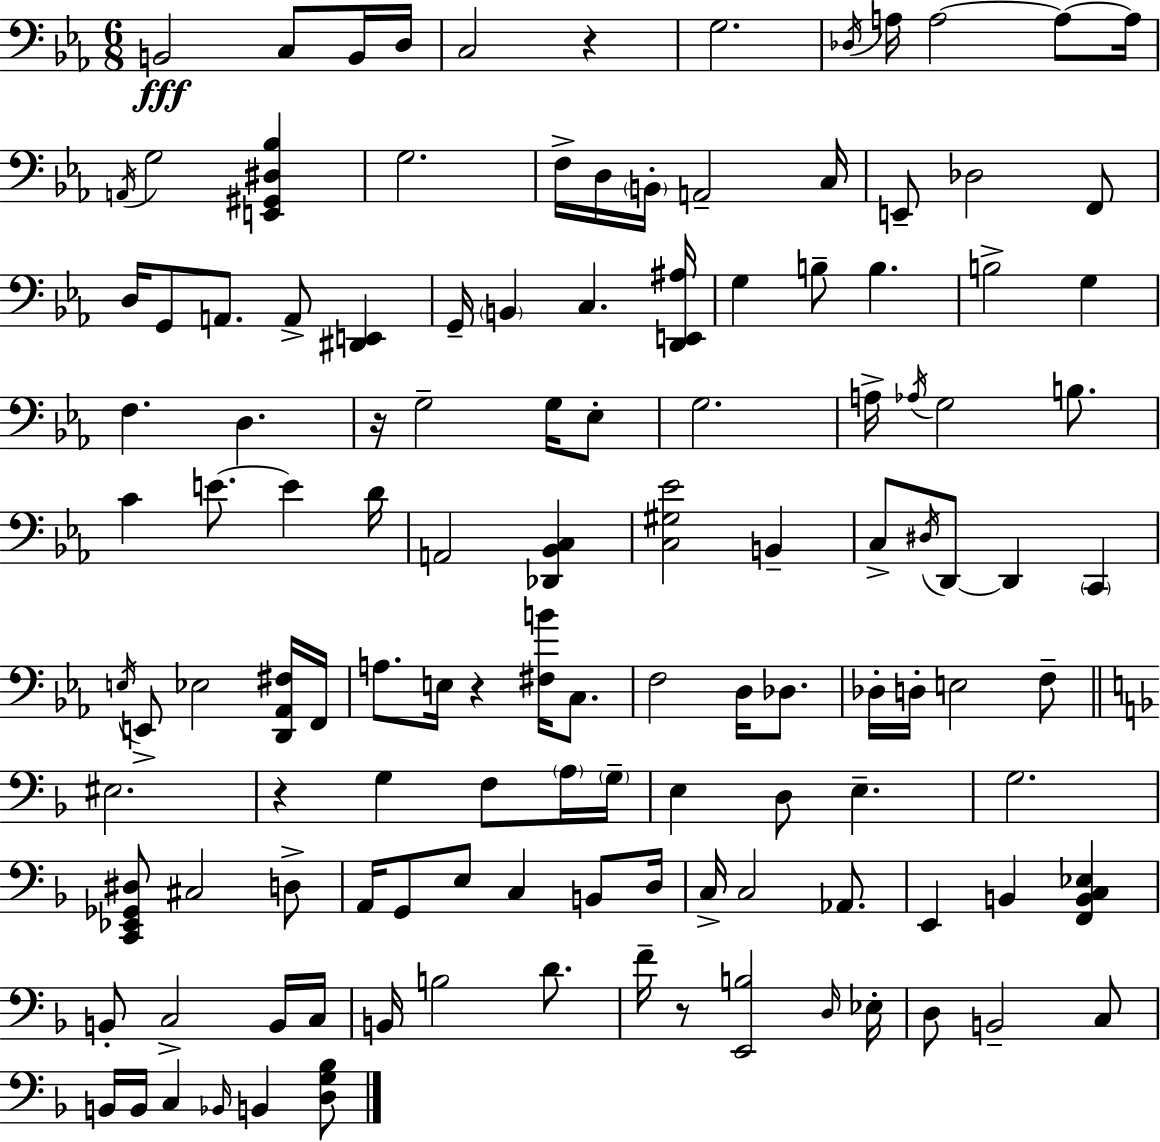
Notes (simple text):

B2/h C3/e B2/s D3/s C3/h R/q G3/h. {Db3/s} A3/s A3/h A3/e A3/s {A2/s} G3/h [E2,G#2,D#3,Bb3]/q G3/h. F3/s D3/s B2/s A2/h C3/s E2/e Db3/h F2/e D3/s G2/e A2/e. A2/e [D#2,E2]/q G2/s B2/q C3/q. [D2,E2,A#3]/s G3/q B3/e B3/q. B3/h G3/q F3/q. D3/q. R/s G3/h G3/s Eb3/e G3/h. A3/s {Ab3/s} G3/h B3/e. C4/q E4/e. E4/q D4/s A2/h [Db2,Bb2,C3]/q [C3,G#3,Eb4]/h B2/q C3/e {D#3/s} D2/e D2/q C2/q {E3/s} E2/e Eb3/h [D2,Ab2,F#3]/s F2/s A3/e. E3/s R/q [F#3,B4]/s C3/e. F3/h D3/s Db3/e. Db3/s D3/s E3/h F3/e E#3/h. R/q G3/q F3/e A3/s G3/s E3/q D3/e E3/q. G3/h. [C2,Eb2,Gb2,D#3]/e C#3/h D3/e A2/s G2/e E3/e C3/q B2/e D3/s C3/s C3/h Ab2/e. E2/q B2/q [F2,B2,C3,Eb3]/q B2/e C3/h B2/s C3/s B2/s B3/h D4/e. F4/s R/e [E2,B3]/h {D3/s} Eb3/s D3/e B2/h C3/e B2/s B2/s C3/q {Bb2/s} B2/q [D3,G3,Bb3]/e